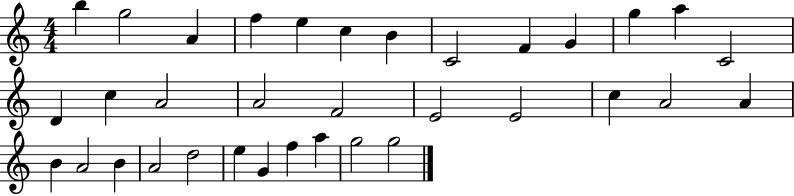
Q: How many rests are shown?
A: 0